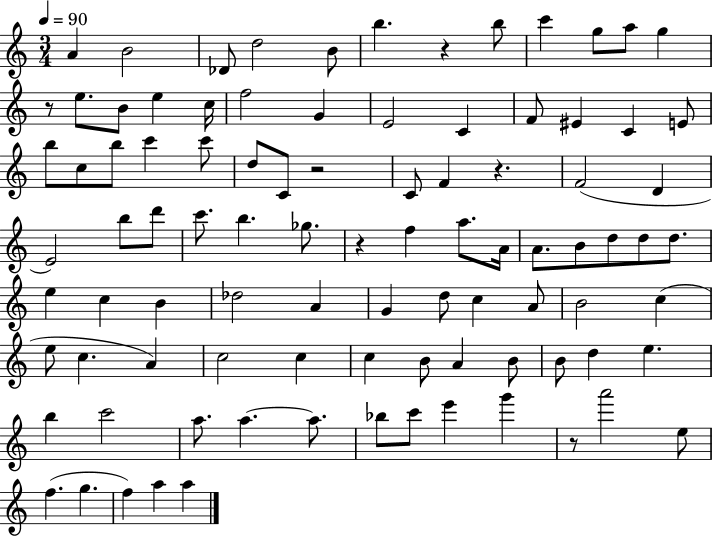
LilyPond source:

{
  \clef treble
  \numericTimeSignature
  \time 3/4
  \key c \major
  \tempo 4 = 90
  a'4 b'2 | des'8 d''2 b'8 | b''4. r4 b''8 | c'''4 g''8 a''8 g''4 | \break r8 e''8. b'8 e''4 c''16 | f''2 g'4 | e'2 c'4 | f'8 eis'4 c'4 e'8 | \break b''8 c''8 b''8 c'''4 c'''8 | d''8 c'8 r2 | c'8 f'4 r4. | f'2( d'4 | \break e'2) b''8 d'''8 | c'''8. b''4. ges''8. | r4 f''4 a''8. a'16 | a'8. b'8 d''8 d''8 d''8. | \break e''4 c''4 b'4 | des''2 a'4 | g'4 d''8 c''4 a'8 | b'2 c''4( | \break e''8 c''4. a'4) | c''2 c''4 | c''4 b'8 a'4 b'8 | b'8 d''4 e''4. | \break b''4 c'''2 | a''8. a''4.~ a''8. | bes''8 c'''8 e'''4 g'''4 | r8 a'''2 e''8 | \break f''4.( g''4. | f''4) a''4 a''4 | \bar "|."
}